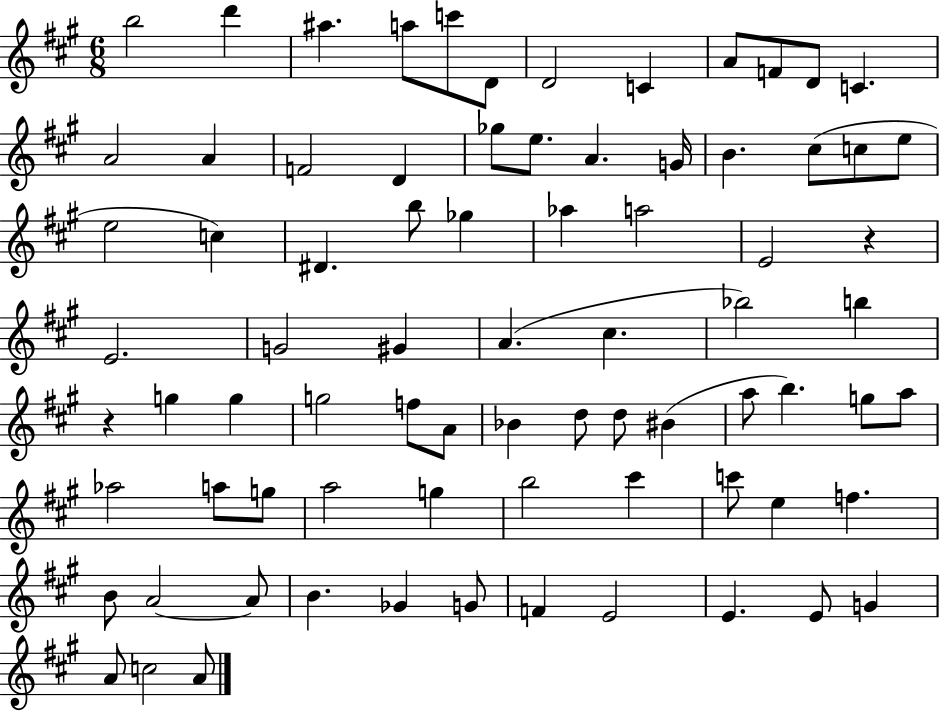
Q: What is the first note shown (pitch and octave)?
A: B5